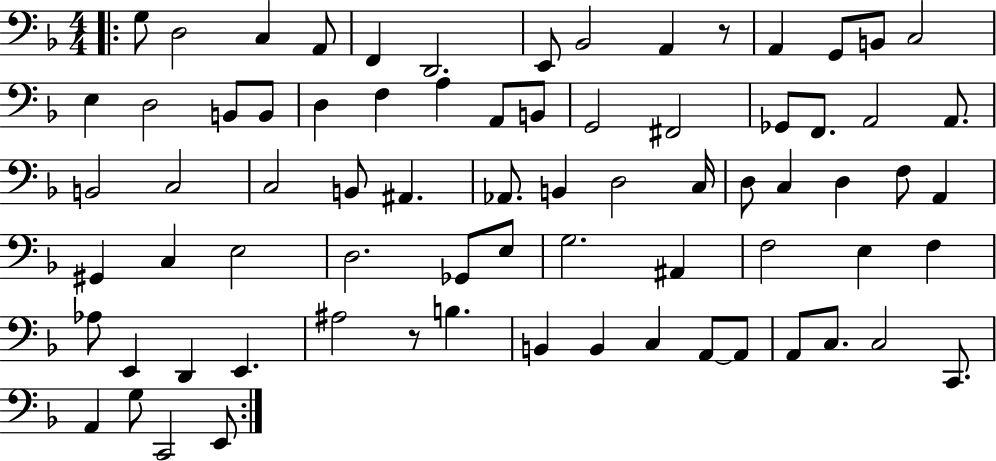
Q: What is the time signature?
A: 4/4